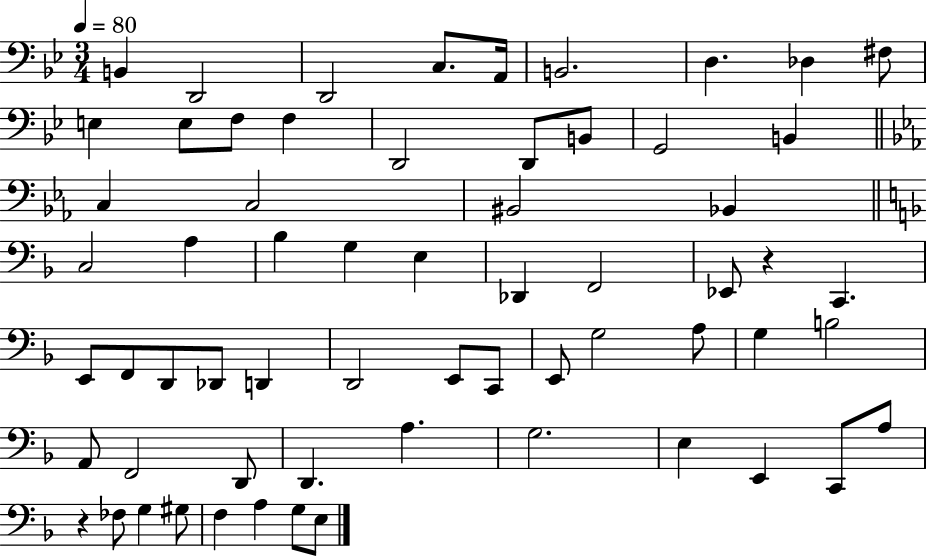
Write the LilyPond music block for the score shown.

{
  \clef bass
  \numericTimeSignature
  \time 3/4
  \key bes \major
  \tempo 4 = 80
  b,4 d,2 | d,2 c8. a,16 | b,2. | d4. des4 fis8 | \break e4 e8 f8 f4 | d,2 d,8 b,8 | g,2 b,4 | \bar "||" \break \key ees \major c4 c2 | bis,2 bes,4 | \bar "||" \break \key d \minor c2 a4 | bes4 g4 e4 | des,4 f,2 | ees,8 r4 c,4. | \break e,8 f,8 d,8 des,8 d,4 | d,2 e,8 c,8 | e,8 g2 a8 | g4 b2 | \break a,8 f,2 d,8 | d,4. a4. | g2. | e4 e,4 c,8 a8 | \break r4 fes8 g4 gis8 | f4 a4 g8 e8 | \bar "|."
}